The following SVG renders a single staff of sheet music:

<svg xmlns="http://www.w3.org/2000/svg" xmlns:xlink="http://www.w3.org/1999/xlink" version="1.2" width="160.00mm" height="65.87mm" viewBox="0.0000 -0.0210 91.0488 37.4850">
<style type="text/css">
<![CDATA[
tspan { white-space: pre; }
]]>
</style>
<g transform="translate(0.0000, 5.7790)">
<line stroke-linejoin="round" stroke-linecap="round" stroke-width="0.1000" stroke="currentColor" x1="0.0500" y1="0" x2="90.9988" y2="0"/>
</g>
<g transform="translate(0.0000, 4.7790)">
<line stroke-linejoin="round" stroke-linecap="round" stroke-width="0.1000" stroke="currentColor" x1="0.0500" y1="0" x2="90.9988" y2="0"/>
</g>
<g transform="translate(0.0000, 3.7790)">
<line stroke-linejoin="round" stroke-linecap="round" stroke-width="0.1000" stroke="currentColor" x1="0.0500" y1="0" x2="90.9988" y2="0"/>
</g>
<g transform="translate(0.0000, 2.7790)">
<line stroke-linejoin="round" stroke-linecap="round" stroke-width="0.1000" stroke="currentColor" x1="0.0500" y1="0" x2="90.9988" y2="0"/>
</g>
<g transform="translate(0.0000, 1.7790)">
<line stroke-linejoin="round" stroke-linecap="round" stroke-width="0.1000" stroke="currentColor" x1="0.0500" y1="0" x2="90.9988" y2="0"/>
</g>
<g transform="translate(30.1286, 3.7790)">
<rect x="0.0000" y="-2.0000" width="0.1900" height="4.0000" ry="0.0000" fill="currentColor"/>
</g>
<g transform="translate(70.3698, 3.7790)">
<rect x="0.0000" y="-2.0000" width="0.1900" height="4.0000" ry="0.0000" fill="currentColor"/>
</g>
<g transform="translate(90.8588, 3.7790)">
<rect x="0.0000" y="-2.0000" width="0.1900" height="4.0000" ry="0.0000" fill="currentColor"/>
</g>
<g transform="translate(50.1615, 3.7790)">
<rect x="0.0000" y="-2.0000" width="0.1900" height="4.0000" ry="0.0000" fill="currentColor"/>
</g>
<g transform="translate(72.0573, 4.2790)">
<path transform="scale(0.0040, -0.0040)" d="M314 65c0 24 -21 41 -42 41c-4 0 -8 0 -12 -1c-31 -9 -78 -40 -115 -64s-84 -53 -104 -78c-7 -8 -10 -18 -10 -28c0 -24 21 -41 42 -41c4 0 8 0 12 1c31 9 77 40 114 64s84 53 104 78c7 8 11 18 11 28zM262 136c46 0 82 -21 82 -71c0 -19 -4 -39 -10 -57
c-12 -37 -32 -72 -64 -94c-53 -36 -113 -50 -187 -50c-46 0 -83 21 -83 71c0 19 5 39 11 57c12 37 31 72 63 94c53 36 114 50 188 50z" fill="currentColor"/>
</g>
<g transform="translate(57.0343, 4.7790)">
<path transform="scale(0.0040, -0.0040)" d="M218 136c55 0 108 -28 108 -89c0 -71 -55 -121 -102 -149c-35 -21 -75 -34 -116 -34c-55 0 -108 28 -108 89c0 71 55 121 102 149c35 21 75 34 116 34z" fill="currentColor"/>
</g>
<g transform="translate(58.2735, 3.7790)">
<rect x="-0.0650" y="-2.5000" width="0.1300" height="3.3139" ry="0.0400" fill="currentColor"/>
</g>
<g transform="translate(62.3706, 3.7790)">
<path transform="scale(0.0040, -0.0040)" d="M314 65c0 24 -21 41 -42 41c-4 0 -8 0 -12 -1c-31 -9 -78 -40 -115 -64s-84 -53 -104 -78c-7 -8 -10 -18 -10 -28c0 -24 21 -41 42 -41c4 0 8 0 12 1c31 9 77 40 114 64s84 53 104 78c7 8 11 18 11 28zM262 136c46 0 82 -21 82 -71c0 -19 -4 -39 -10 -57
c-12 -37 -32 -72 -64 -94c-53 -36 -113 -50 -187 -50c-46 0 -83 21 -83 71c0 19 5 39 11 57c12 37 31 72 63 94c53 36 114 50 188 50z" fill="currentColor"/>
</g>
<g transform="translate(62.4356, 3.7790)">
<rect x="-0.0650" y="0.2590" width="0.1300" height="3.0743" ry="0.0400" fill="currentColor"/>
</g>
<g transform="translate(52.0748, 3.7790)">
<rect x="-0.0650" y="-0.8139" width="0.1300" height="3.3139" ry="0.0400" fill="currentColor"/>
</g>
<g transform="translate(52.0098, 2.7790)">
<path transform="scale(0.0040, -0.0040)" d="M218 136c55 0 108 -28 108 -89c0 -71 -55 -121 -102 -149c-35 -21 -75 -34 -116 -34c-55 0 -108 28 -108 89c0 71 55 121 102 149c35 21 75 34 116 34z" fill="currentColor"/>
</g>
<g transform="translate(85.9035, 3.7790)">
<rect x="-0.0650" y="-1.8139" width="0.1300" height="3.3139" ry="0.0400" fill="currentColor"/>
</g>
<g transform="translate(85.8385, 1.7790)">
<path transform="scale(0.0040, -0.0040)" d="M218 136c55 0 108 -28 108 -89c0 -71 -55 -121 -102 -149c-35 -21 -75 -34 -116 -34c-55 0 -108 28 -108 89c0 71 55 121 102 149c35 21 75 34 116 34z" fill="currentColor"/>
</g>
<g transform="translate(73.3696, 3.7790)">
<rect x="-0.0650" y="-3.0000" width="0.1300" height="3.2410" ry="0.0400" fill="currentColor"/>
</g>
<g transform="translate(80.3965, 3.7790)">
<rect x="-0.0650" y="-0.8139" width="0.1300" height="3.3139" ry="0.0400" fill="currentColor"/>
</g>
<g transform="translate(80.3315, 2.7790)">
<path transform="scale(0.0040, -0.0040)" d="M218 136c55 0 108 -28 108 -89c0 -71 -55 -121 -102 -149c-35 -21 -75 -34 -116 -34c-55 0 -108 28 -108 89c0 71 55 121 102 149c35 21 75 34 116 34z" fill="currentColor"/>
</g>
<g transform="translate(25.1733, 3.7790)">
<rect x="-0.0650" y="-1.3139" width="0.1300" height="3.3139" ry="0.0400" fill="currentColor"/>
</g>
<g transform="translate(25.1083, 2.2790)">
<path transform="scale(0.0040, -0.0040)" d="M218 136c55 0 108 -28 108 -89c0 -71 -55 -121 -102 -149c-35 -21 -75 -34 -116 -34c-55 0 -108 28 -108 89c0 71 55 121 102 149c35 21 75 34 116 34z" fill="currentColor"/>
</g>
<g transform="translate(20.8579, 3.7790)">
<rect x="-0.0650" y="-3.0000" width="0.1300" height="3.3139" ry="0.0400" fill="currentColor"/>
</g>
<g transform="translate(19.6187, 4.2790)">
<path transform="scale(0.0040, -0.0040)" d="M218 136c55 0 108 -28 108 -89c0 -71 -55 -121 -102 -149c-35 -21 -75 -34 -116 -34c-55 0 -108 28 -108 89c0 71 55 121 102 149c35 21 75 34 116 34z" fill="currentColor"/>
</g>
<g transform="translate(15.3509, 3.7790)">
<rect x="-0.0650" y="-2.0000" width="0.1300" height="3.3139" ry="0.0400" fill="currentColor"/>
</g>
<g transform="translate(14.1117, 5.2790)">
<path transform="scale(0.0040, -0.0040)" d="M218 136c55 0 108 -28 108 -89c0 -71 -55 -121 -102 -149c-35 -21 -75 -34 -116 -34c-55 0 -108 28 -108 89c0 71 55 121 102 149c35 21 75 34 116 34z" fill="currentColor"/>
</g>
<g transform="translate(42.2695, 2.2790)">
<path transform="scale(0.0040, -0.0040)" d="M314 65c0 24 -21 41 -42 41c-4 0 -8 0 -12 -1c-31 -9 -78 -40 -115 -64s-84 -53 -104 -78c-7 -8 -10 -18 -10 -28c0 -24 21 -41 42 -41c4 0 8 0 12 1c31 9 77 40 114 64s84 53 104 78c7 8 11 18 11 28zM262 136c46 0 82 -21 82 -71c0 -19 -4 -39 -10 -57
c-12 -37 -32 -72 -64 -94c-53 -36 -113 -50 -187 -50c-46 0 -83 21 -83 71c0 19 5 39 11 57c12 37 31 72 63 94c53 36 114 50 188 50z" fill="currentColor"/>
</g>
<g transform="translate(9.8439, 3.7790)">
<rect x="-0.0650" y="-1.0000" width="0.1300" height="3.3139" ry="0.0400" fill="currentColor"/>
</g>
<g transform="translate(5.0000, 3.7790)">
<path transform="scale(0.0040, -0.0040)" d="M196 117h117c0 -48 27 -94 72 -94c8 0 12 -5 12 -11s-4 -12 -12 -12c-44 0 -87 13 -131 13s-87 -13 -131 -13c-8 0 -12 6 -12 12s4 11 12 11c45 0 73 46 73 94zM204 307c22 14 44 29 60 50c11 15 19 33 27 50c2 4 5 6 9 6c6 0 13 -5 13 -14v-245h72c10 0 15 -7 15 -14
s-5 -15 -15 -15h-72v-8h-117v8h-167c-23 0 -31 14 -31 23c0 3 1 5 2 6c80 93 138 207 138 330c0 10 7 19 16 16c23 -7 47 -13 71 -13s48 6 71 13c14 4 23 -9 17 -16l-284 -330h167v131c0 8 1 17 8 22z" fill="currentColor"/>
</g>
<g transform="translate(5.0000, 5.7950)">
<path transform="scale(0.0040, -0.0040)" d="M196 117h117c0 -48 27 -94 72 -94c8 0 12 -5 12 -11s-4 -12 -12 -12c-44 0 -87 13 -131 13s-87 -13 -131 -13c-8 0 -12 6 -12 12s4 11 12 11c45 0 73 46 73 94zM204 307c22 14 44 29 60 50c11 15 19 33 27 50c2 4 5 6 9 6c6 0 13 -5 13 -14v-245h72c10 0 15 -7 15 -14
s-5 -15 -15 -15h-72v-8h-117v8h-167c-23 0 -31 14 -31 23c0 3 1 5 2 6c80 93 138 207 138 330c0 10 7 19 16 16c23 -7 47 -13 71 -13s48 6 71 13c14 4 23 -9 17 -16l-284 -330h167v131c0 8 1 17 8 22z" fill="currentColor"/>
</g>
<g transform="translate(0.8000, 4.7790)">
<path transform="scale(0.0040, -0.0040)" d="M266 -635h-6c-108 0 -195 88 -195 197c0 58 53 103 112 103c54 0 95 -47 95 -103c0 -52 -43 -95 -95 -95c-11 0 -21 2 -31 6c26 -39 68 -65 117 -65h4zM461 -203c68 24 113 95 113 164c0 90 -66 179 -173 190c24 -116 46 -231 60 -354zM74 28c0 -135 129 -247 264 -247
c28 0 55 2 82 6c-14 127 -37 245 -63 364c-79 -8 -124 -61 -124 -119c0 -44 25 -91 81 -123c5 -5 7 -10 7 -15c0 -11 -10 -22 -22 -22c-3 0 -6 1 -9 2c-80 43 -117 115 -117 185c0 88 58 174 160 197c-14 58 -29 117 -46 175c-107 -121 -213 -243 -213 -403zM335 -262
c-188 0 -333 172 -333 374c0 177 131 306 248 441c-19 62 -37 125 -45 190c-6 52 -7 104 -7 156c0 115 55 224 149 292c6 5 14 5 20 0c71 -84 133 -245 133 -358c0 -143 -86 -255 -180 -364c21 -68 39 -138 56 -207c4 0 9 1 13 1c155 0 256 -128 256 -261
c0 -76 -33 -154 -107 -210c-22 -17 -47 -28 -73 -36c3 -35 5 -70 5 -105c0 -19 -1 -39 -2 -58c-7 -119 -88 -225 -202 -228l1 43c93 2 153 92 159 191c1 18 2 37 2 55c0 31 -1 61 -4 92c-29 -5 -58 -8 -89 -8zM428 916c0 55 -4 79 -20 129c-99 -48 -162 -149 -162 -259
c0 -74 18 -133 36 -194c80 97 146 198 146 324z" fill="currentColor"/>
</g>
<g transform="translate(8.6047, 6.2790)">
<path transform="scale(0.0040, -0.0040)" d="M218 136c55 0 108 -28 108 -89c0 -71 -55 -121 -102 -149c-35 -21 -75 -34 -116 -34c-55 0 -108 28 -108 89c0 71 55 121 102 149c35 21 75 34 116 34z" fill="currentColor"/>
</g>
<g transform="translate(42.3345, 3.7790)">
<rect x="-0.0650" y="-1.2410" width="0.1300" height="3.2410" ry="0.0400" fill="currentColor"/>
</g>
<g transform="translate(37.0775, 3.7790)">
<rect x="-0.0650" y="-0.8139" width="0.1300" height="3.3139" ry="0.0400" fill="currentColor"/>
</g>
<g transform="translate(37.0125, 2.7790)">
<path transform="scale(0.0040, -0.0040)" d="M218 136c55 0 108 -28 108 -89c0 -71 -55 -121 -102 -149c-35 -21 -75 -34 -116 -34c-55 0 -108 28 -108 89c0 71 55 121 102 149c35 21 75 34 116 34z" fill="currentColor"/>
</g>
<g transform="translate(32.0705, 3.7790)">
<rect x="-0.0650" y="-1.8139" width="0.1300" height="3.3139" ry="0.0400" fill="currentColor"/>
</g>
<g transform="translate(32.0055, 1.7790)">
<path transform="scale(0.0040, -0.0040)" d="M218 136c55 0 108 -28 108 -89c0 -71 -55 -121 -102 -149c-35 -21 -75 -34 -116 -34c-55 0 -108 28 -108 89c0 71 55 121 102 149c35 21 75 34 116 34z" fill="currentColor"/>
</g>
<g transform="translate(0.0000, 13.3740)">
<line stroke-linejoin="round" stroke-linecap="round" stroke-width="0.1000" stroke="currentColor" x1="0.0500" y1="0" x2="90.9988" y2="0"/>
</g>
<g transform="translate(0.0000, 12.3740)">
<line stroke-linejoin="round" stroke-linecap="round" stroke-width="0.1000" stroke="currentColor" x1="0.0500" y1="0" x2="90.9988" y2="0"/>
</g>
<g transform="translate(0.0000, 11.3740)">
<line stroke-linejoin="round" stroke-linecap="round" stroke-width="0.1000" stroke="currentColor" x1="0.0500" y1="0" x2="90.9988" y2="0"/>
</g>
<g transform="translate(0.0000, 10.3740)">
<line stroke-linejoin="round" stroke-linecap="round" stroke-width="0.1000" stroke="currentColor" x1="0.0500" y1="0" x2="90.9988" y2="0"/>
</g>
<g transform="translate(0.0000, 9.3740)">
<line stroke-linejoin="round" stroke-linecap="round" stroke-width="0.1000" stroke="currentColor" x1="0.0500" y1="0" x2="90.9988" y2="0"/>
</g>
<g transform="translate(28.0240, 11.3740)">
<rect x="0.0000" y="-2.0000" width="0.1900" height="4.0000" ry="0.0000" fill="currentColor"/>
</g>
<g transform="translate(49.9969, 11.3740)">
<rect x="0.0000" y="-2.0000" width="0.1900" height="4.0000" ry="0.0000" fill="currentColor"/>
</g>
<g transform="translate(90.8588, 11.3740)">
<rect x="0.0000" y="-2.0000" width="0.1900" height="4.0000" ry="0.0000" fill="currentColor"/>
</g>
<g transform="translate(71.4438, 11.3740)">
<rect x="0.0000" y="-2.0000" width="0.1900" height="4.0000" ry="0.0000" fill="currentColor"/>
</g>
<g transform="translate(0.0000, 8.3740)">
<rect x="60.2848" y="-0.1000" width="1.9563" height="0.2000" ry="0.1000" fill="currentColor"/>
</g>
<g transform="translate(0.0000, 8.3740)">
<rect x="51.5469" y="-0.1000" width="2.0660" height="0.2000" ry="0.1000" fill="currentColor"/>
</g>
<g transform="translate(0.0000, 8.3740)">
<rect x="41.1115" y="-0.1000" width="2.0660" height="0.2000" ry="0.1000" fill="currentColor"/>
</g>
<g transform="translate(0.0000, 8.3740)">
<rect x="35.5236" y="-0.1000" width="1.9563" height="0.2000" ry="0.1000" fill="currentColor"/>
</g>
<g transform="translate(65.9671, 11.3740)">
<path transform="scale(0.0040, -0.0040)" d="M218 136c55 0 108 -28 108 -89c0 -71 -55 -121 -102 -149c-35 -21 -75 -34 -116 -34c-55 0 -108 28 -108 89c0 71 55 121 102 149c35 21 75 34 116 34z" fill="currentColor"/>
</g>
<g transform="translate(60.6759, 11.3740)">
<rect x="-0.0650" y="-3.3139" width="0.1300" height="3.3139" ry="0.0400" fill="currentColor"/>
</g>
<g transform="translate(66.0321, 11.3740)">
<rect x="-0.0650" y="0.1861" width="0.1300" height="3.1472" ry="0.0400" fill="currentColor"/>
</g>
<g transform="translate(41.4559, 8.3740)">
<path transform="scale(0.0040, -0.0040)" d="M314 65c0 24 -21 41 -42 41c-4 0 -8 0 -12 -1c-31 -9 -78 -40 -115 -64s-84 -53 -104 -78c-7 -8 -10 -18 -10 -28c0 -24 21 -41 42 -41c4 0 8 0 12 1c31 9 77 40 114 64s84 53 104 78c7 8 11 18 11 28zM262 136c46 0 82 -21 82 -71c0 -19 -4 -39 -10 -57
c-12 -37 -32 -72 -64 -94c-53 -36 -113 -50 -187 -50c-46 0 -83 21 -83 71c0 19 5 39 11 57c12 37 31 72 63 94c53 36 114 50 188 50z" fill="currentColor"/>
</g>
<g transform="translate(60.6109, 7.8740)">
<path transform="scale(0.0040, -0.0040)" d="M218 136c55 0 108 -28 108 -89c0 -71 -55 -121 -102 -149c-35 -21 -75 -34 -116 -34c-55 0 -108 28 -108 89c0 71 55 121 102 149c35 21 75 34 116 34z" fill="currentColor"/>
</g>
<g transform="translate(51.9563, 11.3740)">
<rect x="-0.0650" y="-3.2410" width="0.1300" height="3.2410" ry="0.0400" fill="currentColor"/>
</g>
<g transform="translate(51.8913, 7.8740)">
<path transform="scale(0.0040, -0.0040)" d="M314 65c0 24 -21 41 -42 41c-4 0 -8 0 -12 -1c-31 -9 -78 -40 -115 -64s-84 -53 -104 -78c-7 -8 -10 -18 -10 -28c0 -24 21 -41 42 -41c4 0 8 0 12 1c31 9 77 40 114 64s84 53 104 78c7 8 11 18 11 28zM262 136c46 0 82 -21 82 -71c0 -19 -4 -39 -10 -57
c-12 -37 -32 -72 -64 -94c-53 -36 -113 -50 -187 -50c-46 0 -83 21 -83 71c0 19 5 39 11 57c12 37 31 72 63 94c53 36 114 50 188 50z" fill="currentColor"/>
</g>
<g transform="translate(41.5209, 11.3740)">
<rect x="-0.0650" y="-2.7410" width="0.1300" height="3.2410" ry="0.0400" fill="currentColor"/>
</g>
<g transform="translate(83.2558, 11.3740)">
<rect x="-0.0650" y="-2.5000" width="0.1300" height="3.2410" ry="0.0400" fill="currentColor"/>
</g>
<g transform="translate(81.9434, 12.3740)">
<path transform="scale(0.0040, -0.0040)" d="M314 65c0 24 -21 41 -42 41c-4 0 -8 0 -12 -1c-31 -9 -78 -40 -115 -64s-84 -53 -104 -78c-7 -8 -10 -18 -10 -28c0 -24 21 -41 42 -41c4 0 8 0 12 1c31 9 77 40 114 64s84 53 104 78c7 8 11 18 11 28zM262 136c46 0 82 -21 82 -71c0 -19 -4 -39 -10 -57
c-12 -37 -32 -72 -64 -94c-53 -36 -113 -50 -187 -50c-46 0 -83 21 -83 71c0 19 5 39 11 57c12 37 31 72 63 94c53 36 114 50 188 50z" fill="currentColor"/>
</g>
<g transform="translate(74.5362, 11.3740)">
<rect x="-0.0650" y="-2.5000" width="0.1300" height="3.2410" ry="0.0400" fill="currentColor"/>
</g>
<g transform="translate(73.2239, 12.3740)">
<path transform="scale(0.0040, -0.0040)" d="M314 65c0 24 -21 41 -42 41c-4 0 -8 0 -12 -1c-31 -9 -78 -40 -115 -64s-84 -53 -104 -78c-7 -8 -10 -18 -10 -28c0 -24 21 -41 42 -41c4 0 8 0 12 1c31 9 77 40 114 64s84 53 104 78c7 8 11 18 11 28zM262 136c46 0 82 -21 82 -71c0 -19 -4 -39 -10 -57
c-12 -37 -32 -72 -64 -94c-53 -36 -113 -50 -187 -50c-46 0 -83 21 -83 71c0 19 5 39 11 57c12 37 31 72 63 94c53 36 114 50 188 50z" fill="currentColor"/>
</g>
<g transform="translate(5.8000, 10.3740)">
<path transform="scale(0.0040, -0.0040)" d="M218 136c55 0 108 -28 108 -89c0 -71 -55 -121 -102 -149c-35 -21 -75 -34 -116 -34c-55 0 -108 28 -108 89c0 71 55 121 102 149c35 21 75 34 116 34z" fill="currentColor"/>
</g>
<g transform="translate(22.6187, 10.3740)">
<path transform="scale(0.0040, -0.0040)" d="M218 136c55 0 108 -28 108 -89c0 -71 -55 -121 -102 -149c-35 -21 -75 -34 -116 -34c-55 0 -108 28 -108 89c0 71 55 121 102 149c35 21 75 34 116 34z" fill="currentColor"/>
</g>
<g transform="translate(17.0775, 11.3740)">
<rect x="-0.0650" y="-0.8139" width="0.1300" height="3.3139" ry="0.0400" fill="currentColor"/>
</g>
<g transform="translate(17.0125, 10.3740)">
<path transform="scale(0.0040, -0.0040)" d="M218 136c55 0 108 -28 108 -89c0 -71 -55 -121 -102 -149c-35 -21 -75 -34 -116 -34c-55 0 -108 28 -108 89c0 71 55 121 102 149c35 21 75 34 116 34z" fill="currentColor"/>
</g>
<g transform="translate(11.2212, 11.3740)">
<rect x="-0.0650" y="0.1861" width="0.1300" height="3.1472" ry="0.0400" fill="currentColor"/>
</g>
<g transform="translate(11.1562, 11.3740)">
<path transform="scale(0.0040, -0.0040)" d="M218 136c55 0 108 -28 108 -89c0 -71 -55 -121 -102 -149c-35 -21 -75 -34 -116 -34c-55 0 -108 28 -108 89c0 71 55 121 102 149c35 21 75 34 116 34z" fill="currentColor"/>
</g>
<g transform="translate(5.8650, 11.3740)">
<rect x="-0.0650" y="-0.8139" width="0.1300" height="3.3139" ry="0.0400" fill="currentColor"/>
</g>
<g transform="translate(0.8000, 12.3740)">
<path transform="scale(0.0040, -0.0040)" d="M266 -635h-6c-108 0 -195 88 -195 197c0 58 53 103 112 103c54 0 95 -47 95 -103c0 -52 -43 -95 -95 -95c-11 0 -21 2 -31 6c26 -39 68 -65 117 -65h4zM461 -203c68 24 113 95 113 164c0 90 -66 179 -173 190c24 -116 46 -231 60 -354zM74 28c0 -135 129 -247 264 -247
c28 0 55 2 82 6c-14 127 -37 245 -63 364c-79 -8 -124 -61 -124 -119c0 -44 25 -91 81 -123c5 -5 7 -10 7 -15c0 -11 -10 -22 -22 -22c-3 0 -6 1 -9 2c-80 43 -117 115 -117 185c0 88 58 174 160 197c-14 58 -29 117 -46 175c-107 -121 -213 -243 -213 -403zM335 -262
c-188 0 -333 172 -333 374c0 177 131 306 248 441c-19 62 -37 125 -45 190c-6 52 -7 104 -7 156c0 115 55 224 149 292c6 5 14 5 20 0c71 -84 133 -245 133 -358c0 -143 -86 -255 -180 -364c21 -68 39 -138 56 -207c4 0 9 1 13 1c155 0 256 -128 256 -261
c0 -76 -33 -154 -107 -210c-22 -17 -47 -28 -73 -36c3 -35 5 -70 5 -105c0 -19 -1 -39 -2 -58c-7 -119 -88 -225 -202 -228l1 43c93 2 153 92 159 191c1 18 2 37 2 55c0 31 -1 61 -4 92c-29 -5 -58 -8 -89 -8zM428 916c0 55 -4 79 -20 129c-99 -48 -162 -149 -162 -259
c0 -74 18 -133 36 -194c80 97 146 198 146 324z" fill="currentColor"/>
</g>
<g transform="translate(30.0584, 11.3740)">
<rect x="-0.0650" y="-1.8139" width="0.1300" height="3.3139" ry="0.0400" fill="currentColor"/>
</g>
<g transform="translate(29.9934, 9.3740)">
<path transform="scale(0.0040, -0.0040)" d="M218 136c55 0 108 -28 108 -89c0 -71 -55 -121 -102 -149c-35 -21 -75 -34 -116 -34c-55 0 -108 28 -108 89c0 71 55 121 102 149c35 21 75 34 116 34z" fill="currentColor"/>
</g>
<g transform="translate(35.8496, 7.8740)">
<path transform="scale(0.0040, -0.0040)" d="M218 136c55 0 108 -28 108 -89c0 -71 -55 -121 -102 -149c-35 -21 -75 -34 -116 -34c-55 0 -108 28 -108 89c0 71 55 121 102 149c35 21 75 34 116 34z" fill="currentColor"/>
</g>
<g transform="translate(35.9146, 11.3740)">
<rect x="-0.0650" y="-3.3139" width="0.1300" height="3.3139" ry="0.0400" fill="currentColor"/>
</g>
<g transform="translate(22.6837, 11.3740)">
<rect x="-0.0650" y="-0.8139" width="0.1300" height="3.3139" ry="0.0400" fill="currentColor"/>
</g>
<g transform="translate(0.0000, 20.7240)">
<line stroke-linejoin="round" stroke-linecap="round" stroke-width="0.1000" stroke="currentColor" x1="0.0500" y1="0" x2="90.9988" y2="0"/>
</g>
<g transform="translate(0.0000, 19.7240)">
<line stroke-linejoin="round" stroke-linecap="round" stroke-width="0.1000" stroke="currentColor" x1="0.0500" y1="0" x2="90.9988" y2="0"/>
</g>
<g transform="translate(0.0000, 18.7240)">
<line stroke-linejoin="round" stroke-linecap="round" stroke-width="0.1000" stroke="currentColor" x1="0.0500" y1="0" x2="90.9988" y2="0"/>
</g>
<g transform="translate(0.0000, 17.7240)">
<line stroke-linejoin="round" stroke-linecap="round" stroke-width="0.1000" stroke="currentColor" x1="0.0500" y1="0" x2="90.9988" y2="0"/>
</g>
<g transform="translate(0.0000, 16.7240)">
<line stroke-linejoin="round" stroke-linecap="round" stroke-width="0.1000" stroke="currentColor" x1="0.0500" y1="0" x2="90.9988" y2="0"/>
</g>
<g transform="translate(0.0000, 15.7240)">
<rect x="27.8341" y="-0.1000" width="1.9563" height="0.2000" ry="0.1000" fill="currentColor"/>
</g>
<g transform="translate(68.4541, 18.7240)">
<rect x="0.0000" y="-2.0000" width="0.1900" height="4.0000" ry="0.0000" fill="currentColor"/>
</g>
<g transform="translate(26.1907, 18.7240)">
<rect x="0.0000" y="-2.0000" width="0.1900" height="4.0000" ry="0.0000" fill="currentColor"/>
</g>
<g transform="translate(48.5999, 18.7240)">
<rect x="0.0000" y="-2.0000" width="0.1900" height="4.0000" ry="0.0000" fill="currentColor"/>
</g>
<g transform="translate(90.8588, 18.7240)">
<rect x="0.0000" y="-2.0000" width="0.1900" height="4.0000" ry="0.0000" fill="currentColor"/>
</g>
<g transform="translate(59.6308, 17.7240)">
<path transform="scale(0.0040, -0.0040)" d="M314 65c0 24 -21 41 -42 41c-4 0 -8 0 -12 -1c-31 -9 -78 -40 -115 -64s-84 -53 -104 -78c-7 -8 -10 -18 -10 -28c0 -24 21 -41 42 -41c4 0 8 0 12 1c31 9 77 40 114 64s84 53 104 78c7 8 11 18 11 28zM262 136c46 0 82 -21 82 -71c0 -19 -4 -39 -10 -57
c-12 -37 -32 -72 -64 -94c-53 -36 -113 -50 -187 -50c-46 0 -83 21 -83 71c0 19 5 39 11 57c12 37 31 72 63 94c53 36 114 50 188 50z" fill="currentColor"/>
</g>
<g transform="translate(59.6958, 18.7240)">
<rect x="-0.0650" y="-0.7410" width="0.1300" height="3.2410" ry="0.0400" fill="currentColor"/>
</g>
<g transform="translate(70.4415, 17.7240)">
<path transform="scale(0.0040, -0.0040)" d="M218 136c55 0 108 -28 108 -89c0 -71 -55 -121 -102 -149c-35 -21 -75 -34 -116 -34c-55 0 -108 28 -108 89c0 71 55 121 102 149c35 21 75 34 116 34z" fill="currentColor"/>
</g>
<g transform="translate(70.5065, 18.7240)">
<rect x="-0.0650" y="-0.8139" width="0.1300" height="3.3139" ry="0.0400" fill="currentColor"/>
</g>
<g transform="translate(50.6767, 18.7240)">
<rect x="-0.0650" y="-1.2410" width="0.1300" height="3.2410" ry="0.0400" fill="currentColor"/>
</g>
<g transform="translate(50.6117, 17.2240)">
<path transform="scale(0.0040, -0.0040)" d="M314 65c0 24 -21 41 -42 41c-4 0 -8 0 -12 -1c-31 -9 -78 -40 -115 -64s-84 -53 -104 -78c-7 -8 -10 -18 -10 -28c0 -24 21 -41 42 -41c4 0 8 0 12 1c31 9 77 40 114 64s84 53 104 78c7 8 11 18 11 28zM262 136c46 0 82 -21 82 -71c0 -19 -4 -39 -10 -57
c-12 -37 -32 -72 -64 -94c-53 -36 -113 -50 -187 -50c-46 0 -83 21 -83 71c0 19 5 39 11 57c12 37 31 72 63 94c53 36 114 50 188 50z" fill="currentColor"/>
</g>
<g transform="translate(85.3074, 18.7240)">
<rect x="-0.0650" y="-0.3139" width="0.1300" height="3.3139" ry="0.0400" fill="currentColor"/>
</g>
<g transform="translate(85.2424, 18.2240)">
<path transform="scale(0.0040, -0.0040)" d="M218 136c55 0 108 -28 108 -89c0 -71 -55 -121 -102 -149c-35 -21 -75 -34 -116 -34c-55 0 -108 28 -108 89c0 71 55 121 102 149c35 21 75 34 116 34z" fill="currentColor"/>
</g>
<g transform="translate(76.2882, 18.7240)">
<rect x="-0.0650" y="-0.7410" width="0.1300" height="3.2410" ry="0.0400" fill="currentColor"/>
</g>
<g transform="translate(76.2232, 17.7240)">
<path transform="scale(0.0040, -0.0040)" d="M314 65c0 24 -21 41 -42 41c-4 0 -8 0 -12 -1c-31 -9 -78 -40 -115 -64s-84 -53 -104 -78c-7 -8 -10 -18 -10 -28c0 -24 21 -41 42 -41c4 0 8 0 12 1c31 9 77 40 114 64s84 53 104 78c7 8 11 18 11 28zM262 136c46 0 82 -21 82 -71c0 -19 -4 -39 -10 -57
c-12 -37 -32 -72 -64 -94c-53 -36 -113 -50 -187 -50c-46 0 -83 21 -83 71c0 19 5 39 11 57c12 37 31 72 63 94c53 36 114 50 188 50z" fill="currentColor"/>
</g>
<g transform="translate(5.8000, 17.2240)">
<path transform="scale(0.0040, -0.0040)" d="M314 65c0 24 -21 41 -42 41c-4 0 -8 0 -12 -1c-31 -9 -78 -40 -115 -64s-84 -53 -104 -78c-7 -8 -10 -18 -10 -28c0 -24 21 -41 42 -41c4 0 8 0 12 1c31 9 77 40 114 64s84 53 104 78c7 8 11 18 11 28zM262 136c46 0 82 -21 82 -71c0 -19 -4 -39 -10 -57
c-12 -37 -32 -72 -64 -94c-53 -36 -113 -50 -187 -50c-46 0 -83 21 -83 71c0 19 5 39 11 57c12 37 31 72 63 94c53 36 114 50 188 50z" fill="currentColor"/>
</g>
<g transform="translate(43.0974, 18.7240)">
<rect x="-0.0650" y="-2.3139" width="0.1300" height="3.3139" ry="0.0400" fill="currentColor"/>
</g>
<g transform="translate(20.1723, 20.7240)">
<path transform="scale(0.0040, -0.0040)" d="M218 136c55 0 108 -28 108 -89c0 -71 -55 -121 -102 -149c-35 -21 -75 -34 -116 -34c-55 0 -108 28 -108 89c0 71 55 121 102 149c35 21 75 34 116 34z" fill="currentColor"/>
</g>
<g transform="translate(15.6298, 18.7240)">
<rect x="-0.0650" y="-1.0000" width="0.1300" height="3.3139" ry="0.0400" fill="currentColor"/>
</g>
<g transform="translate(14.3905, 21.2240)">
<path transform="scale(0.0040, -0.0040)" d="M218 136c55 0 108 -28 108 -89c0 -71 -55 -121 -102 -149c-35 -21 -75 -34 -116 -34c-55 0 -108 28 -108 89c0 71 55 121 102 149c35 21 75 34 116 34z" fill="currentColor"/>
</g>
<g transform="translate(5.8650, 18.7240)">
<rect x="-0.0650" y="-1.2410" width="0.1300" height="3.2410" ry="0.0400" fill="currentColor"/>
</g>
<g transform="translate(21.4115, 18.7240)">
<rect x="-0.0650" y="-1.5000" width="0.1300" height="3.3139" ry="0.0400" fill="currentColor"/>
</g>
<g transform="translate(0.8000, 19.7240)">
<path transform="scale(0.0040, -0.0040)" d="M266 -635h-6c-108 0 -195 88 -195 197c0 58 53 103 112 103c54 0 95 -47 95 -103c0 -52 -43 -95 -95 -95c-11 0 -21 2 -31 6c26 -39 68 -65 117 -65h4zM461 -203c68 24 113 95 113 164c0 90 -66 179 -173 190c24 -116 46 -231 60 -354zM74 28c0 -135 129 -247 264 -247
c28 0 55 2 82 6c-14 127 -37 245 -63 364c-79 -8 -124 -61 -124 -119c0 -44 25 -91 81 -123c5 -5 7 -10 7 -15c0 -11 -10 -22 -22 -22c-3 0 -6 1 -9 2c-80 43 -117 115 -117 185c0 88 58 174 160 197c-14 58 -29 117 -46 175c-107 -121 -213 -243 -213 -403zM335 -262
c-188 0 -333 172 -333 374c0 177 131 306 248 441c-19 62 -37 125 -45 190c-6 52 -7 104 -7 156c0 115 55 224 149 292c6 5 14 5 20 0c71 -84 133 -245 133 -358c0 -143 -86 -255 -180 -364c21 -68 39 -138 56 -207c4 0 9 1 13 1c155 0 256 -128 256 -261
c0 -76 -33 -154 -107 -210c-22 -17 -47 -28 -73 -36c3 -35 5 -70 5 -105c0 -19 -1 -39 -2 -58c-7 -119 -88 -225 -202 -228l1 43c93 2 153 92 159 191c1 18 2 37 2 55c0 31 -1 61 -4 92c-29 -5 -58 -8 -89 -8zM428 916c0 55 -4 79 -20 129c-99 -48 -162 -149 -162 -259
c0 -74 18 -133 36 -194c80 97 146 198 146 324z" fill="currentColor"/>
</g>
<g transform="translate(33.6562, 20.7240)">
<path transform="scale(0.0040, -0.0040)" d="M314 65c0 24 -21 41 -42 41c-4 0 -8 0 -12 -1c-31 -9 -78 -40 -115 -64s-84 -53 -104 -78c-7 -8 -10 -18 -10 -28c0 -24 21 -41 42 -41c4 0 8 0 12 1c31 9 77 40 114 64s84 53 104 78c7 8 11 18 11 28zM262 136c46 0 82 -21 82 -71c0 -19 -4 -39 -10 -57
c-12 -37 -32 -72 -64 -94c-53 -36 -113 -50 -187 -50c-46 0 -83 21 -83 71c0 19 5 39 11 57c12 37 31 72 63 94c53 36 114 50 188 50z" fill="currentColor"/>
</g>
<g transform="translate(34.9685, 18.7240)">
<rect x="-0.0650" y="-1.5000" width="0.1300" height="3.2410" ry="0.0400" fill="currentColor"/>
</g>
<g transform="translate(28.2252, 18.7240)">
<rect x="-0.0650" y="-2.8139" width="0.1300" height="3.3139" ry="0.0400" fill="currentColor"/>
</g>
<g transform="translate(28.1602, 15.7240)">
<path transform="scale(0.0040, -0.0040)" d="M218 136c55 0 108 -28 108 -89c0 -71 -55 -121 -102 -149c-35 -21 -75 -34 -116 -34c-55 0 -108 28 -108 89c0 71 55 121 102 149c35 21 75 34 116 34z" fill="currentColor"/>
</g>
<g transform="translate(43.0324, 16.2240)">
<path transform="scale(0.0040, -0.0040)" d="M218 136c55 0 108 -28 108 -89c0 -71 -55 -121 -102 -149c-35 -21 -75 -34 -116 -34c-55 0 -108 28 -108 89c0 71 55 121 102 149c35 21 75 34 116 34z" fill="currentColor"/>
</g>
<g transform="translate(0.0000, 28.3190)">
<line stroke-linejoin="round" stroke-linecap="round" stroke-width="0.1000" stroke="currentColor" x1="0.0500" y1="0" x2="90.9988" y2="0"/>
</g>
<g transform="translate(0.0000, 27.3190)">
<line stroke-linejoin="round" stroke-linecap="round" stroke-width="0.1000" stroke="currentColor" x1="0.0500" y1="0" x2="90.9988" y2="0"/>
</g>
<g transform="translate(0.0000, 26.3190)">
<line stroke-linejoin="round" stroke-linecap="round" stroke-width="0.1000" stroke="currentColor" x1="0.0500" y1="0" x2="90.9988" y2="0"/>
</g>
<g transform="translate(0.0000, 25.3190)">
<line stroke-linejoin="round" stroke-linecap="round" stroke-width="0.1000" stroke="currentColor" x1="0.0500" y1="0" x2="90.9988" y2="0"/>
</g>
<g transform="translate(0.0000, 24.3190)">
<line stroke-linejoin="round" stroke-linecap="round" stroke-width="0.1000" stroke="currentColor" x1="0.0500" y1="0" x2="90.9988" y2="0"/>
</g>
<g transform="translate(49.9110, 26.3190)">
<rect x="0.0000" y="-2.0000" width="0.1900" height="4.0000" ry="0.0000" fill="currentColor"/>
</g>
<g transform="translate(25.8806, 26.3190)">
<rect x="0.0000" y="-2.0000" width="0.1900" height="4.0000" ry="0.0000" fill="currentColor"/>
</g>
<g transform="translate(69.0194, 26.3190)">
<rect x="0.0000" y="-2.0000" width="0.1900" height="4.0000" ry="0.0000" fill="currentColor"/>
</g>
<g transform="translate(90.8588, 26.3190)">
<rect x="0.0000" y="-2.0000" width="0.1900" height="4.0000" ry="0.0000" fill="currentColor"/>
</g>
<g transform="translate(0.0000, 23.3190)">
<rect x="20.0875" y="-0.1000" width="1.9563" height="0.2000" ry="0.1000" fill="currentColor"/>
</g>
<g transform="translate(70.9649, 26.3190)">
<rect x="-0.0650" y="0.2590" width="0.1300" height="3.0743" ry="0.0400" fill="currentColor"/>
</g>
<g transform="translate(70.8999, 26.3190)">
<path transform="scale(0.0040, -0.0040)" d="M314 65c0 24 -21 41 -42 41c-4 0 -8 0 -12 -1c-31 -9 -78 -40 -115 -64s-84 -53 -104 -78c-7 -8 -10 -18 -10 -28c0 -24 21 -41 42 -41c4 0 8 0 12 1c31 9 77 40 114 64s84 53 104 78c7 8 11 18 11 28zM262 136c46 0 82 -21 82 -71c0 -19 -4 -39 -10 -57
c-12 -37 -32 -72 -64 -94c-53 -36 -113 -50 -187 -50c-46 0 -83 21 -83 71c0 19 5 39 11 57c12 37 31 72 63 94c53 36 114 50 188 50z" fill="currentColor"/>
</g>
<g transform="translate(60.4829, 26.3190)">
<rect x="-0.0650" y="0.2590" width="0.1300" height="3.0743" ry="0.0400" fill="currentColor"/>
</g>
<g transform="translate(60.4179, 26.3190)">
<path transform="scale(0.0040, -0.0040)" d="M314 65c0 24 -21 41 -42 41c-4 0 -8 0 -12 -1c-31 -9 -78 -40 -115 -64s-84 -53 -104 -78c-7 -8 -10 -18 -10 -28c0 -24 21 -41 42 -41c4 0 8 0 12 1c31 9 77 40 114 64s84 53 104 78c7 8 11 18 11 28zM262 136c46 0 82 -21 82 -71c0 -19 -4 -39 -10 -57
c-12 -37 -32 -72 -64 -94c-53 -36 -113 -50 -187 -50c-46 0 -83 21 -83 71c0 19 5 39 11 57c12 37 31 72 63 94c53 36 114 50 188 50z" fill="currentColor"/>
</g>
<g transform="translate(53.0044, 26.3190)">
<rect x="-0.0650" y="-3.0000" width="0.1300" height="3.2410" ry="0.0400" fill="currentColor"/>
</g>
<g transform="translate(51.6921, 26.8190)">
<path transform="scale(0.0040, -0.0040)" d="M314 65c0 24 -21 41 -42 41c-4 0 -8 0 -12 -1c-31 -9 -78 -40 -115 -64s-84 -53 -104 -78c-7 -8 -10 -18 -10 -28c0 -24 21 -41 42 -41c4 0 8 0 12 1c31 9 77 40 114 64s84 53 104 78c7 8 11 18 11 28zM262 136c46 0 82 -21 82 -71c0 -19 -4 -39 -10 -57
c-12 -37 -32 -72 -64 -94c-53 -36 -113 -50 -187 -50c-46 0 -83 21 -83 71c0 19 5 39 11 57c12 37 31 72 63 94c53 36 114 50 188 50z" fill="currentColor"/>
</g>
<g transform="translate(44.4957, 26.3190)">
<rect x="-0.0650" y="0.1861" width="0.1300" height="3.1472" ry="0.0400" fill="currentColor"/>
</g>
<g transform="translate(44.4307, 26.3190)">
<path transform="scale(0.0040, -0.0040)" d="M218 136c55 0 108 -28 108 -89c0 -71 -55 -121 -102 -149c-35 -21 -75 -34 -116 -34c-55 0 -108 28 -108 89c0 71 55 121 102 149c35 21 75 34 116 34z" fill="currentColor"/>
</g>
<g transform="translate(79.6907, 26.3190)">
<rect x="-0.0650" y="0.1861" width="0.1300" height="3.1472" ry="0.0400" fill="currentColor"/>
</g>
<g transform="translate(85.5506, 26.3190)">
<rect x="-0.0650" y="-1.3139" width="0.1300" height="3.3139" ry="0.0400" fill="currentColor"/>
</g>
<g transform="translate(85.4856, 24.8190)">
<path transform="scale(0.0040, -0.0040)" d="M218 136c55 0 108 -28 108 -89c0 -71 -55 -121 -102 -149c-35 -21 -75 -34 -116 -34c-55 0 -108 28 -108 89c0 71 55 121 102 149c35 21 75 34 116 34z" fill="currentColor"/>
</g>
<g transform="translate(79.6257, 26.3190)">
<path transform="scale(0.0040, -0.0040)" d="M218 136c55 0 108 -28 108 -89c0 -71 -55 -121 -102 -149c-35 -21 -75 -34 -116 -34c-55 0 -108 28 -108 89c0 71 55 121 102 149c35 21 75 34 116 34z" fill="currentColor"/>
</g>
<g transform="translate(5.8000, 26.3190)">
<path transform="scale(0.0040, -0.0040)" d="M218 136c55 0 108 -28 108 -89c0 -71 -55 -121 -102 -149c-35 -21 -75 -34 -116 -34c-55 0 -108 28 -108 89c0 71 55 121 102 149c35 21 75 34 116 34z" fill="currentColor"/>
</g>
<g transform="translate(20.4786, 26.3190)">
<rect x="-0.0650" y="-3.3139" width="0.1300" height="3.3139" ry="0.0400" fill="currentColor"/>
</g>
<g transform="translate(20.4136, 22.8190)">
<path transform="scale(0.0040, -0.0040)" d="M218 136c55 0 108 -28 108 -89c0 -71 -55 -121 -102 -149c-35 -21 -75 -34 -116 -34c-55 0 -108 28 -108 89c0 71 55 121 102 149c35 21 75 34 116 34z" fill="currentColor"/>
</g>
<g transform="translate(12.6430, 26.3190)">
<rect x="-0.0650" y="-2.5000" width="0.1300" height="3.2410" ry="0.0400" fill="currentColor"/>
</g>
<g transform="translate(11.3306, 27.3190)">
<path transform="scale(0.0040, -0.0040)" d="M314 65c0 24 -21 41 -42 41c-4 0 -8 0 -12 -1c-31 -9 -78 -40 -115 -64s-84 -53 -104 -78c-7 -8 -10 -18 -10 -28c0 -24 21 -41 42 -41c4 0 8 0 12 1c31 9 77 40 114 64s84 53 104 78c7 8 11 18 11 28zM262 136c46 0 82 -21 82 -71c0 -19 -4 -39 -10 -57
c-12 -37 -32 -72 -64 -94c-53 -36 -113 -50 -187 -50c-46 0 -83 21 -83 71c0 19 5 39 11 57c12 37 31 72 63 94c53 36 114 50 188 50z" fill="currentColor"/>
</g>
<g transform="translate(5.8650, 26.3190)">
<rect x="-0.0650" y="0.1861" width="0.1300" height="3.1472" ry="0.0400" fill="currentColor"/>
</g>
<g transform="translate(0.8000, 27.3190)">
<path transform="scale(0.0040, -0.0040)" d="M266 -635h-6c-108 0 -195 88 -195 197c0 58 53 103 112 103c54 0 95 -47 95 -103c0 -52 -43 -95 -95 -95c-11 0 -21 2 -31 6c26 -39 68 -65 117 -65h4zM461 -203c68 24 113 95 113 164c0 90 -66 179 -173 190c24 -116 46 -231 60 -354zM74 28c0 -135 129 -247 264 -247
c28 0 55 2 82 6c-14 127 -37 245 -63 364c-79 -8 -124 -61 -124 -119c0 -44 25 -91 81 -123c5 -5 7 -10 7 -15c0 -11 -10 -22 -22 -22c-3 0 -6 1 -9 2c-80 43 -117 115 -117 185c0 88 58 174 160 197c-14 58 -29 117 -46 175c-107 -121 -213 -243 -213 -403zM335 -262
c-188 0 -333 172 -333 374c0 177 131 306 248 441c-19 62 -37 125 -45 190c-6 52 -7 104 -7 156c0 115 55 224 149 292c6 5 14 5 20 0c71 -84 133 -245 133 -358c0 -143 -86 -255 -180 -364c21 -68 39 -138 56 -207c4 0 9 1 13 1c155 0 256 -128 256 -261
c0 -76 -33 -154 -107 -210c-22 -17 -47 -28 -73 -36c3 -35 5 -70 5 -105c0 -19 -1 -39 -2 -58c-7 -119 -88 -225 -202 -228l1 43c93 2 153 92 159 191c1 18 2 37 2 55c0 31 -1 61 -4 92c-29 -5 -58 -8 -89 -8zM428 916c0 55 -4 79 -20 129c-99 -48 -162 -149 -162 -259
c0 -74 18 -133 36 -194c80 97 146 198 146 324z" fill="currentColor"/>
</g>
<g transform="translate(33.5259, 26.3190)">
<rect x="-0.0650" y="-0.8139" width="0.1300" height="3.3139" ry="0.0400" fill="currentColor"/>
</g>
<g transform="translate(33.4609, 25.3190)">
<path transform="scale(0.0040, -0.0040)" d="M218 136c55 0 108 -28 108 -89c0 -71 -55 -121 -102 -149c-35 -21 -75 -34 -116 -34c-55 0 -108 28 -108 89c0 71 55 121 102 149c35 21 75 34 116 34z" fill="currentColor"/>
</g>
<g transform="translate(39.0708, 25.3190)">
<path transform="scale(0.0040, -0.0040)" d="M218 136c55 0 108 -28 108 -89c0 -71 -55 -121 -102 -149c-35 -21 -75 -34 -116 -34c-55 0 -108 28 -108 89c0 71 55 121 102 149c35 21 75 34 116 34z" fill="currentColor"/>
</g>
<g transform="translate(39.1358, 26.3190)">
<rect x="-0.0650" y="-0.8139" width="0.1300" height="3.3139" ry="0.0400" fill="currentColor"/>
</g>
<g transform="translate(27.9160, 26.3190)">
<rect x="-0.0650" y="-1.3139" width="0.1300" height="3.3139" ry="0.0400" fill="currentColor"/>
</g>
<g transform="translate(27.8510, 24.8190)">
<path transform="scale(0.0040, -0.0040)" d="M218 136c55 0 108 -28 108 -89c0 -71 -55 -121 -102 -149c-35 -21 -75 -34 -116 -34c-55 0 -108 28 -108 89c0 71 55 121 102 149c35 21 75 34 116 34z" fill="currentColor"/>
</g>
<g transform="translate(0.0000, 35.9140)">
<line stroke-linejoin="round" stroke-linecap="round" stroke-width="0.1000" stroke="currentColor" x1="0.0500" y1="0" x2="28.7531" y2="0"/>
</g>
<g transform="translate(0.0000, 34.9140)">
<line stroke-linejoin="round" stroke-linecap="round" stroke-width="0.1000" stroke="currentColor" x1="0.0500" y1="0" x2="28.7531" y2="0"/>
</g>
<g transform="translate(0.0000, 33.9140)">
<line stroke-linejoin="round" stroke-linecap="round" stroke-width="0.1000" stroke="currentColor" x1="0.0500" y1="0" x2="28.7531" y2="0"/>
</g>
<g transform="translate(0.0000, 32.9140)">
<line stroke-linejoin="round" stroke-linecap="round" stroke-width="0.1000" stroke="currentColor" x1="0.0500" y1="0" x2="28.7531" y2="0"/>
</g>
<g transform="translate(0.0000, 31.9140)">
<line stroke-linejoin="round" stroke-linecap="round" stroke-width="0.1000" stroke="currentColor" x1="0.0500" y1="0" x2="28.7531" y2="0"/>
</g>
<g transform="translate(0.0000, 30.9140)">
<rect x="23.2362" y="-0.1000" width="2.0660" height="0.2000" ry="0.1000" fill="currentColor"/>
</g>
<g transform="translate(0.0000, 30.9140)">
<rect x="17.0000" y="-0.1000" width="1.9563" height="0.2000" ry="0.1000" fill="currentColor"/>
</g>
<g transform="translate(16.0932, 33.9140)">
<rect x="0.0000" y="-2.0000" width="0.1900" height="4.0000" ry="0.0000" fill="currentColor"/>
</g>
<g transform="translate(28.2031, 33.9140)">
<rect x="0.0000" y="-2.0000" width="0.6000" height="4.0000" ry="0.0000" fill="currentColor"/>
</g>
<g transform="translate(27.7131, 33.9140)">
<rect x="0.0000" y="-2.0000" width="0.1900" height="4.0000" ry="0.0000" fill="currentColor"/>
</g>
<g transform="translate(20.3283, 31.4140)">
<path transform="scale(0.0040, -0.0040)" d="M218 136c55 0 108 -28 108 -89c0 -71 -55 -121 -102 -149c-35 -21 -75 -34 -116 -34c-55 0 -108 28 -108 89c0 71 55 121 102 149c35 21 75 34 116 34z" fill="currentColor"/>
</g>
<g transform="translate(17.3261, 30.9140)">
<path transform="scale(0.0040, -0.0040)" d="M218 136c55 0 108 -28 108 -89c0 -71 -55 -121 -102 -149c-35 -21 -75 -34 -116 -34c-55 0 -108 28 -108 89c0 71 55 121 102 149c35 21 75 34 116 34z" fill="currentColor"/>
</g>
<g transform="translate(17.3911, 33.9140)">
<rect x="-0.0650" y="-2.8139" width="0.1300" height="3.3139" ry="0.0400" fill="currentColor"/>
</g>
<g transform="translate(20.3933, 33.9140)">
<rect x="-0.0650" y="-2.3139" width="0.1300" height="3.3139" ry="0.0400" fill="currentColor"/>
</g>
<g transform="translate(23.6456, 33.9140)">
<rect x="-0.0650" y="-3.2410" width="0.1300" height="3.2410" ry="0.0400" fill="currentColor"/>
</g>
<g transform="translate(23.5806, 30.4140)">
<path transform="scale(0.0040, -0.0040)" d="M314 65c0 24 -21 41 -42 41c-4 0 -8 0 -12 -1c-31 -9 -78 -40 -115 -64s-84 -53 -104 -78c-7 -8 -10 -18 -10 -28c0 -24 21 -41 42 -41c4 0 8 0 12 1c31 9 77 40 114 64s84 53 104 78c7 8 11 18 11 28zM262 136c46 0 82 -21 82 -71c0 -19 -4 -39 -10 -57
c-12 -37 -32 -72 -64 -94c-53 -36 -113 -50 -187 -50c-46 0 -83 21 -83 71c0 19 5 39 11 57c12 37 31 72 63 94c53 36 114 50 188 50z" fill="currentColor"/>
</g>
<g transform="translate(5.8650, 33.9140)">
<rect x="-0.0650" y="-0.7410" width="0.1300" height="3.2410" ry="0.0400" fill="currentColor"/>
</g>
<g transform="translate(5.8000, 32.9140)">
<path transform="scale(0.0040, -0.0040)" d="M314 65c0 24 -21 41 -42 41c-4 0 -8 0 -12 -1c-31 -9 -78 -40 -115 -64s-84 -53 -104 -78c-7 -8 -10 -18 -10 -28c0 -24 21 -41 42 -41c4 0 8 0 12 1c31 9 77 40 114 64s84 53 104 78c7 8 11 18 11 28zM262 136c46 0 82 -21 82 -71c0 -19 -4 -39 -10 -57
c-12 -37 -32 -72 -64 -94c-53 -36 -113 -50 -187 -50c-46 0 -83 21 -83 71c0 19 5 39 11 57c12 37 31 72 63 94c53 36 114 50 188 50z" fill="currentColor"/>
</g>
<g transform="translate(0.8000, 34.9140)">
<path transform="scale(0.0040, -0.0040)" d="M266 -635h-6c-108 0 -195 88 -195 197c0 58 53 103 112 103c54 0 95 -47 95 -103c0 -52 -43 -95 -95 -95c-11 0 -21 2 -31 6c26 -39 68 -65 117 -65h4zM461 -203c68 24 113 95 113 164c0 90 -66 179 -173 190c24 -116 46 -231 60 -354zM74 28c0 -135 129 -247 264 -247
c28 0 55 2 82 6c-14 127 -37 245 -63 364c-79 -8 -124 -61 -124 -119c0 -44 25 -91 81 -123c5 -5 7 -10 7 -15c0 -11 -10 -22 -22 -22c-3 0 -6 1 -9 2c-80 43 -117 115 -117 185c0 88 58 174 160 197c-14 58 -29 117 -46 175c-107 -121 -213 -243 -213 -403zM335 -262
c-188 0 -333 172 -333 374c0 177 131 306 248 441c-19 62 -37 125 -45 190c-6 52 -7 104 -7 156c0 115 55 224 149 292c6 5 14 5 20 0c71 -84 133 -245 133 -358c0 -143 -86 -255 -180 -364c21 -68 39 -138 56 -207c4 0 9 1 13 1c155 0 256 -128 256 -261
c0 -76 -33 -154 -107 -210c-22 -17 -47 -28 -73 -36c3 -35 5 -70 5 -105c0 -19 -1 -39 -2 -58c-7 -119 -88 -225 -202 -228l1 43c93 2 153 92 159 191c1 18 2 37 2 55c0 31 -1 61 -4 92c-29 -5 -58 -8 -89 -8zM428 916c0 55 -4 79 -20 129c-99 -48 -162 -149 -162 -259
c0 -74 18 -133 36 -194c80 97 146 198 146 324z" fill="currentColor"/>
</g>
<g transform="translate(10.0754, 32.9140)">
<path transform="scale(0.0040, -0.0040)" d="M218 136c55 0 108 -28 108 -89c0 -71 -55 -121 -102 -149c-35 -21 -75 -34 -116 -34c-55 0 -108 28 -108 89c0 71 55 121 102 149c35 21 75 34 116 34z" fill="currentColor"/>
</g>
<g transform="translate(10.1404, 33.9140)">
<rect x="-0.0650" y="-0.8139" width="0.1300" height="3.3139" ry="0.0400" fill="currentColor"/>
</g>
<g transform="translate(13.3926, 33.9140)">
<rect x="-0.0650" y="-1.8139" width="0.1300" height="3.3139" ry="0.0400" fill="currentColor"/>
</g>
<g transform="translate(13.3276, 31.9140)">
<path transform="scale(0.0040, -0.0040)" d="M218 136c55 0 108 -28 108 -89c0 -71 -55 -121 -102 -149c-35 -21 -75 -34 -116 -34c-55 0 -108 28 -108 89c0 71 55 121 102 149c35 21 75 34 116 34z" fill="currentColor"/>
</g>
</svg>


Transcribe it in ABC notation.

X:1
T:
M:4/4
L:1/8
K:C
D2 F2 A2 e2 | f2 d2 e4 | d2 G2 B4 | A4 d2 f2 |
d2 B2 d2 d2 | f2 b2 a4 | b4 b2 B2 | G4 G4 |
e4 D2 E2 | a2 E4 g2 | e4 d4 | d2 d4 c2 |
B2 G4 b2 | e2 d2 d2 B2 | A4 B4 | B4 B2 e2 |
d4 d2 f2 | a2 g2 b4 |]